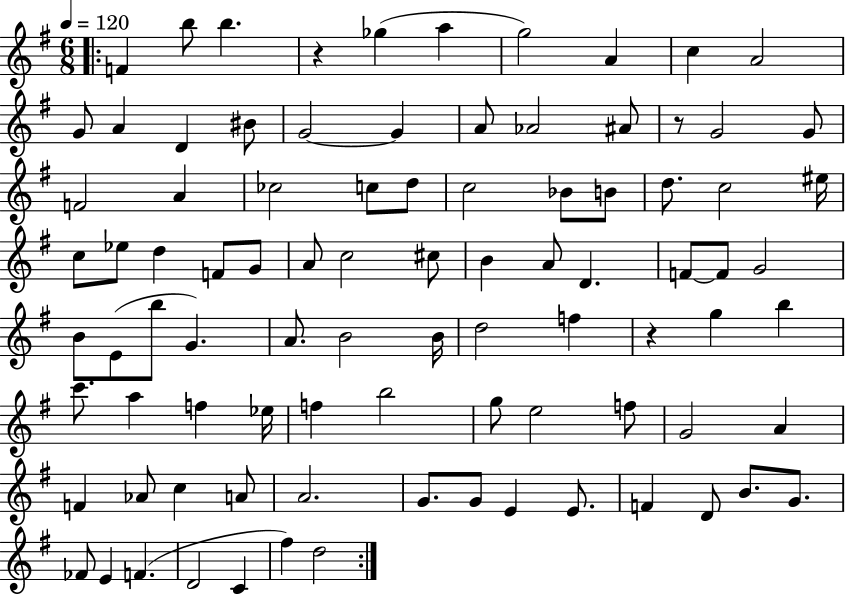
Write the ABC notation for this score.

X:1
T:
M:6/8
L:1/8
Q:1/4=120
K:G
|: =F2 b b3 | z2 (_g2 a2 | g4) A2 | c2 A4 |
G A2 D2 ^B | G4- G2 | A _A4 ^A | z G4 G |
=F4 A2 | _c4 =c d | c4 _B =B | d3/2 c4 ^e/2 |
c _e d2 =F G | A c4 ^c | B2 A D3 | =F- =F G4 |
B (E b G3) | A3/2 B4 B/2 | d4 =f2 | z2 g2 b2 |
c'3/2 a2 =f2 _e/2 | =f2 b4 | g e4 =f | G4 A2 |
=F2 _A c2 =A | A6 | G3/2 G E2 E3/2 | =F2 D B3/2 G3/2 |
_F E2 (=F3 | D4 C2 | f2) d4 :|